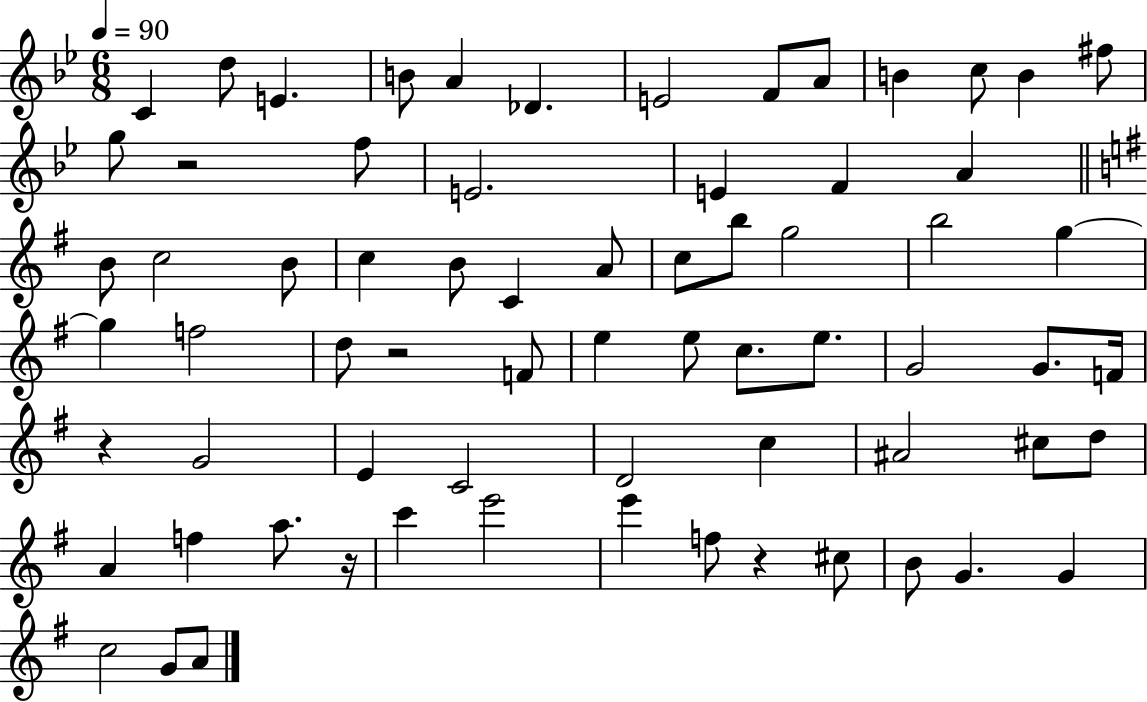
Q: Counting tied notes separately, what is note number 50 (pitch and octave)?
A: D5